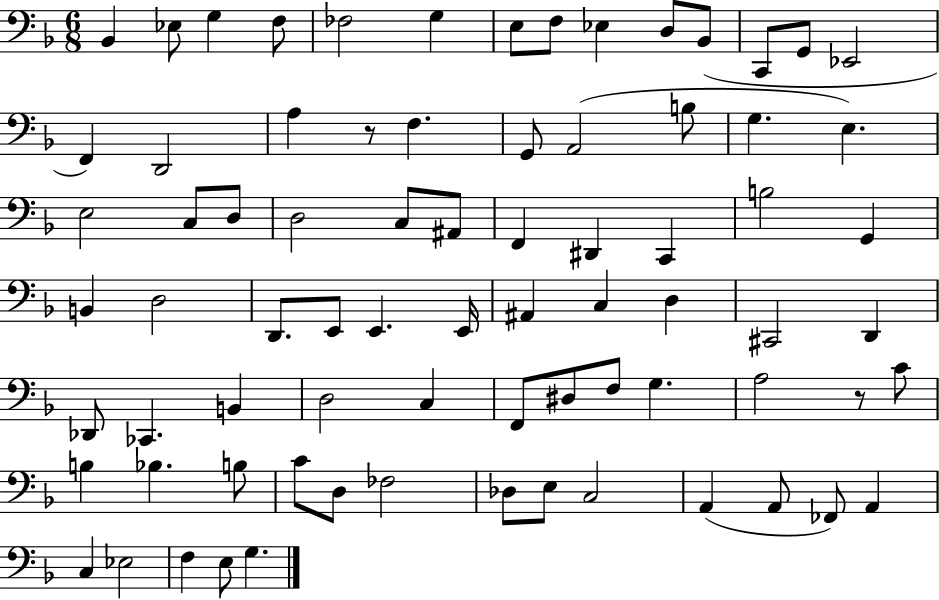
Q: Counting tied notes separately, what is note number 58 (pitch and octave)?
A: Bb3